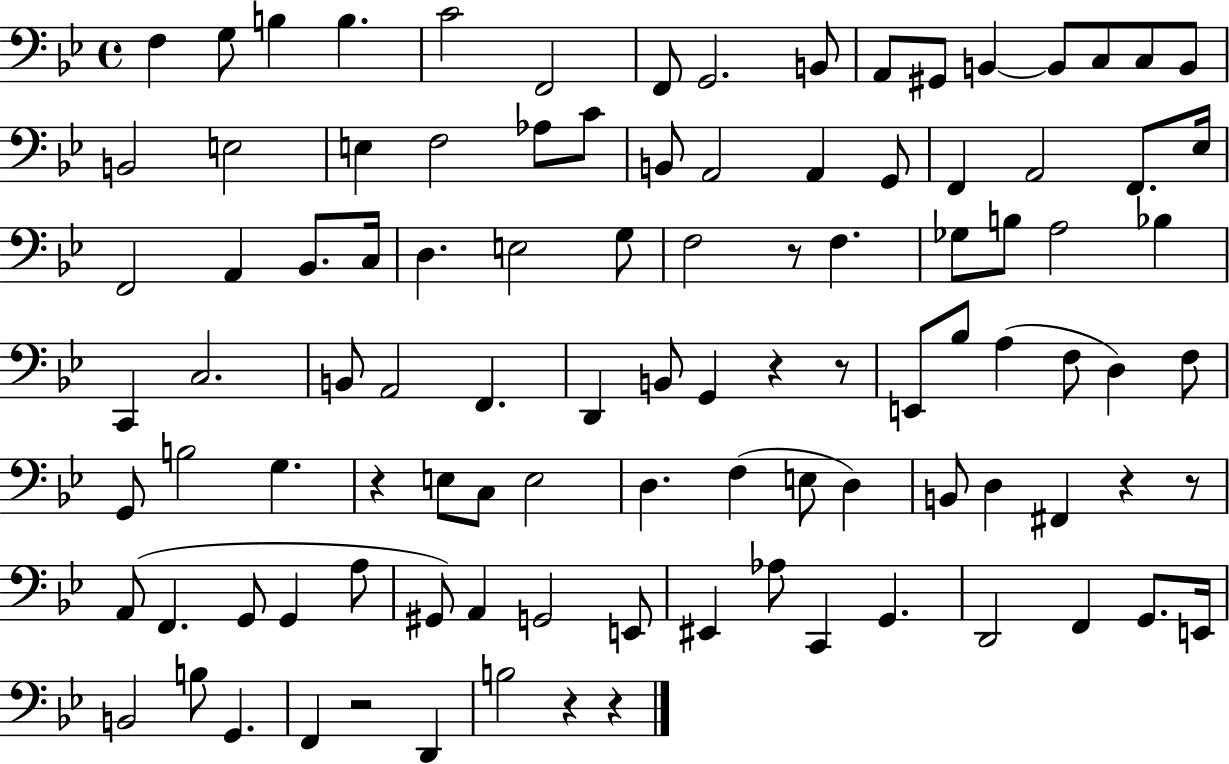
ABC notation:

X:1
T:
M:C
L:1/8
K:Bb clef=bass
F,2 G, =B,2 =B,3 | C4 F,,4 | F,, G,,6 =B,, | A,, ^G,, =B,,2- =B,, C, C, =B,, |
=B,,4 =E,4 | =E,2 F,4 _A, C | =B,, A,,4 A,,2 G,, | F,,2 A,,4 F,,3/2 E,/2 |
F,,4 A,,2 B,,3/2 C,/2 | D,3 =E,4 G, | F,4 z F,3 | _G, =B, A,4 _B,2 |
C,,2 C,6 | =B,, A,,4 F,,3 | D,,2 =B,, G,,2 z2 z | =E,, B, (A,2 F, D,2) F, |
G,, =B,4 G,3 | z2 =E, C, =E,4 | D,3 (F,2 =E, D,2) | =B,, D,2 ^F,,2 z2 z |
(A,, F,,3 G,, G,,2 A, | ^G,,) A,,2 =G,,4 =E,, | ^E,,2 _A, C,,2 G,,3 | D,,4 F,,2 G,,3/2 =E,,/2 |
=B,,4 =B, G,,3 | F,,2 z4 D,,2 | =B,4 z2 z2 |]